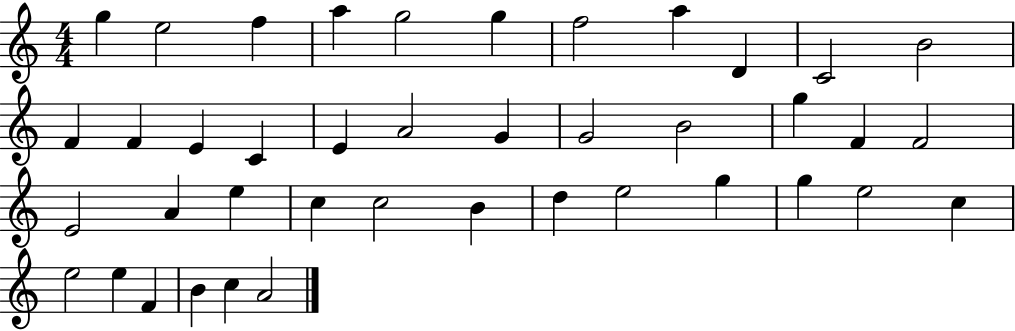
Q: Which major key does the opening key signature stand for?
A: C major